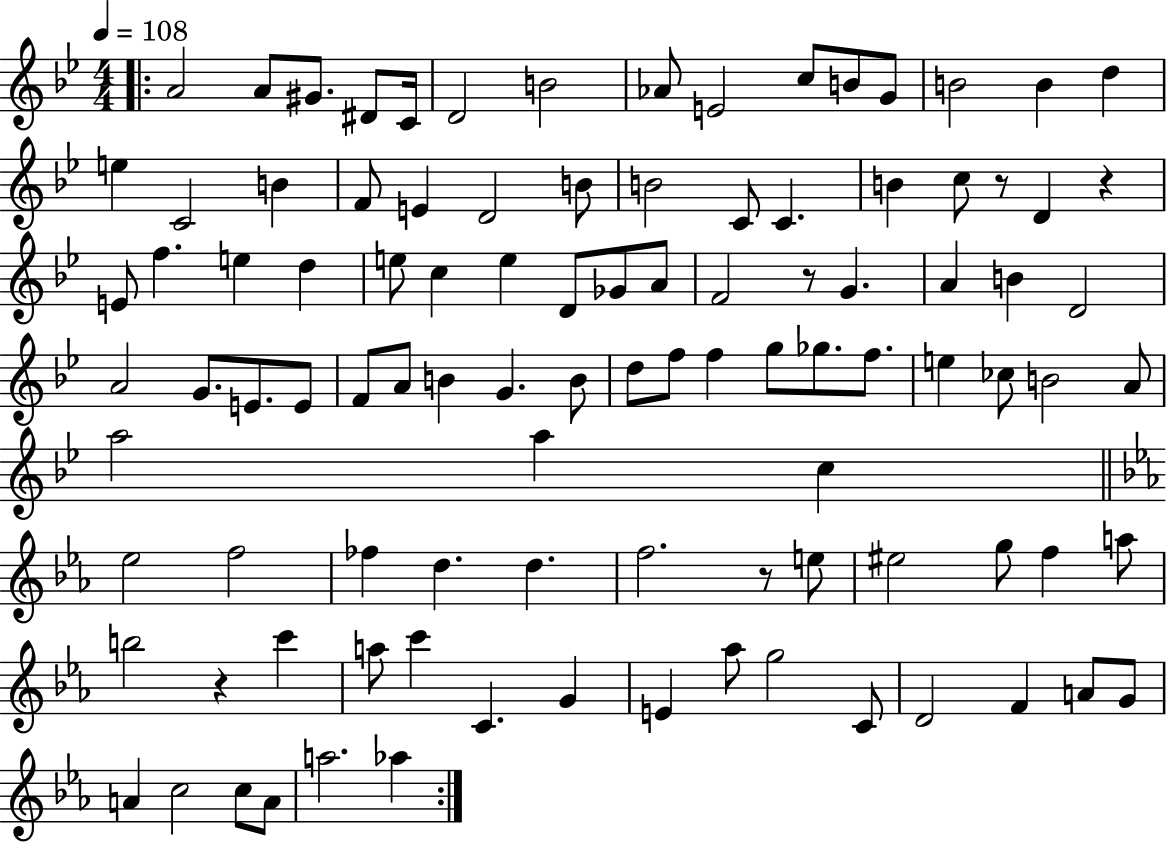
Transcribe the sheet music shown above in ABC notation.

X:1
T:
M:4/4
L:1/8
Q:1/4=108
K:Bb
|: A4 A ^G3/2 ^D C/2 | D4 =B4 | _A =E4 c =B G | =B4 =B2 d2 |
=e2 C4 =B2 | F =E2 D4 =B | =B4 C C3 | =B2 c z D2 z2 |
=E f3 =e2 d2 | =e c2 =e2 D _G A | F4 z G3 | A2 =B2 D4 |
A4 G3/2 =E3/2 =E | F A =B2 G3 =B | d f f2 g _g3/2 f3/2 | =e2 _c =B4 A |
a4 a2 c2 ||
K:Eb
e4 f4 | _f2 d3 d3 | f6 z =e | ^e4 g f2 =a |
=b4 z2 c'2 | =a c'2 C3 G2 | =E2 a g4 C | D4 F2 =A G |
=A2 c4 c =A | =a6 _a2 :|